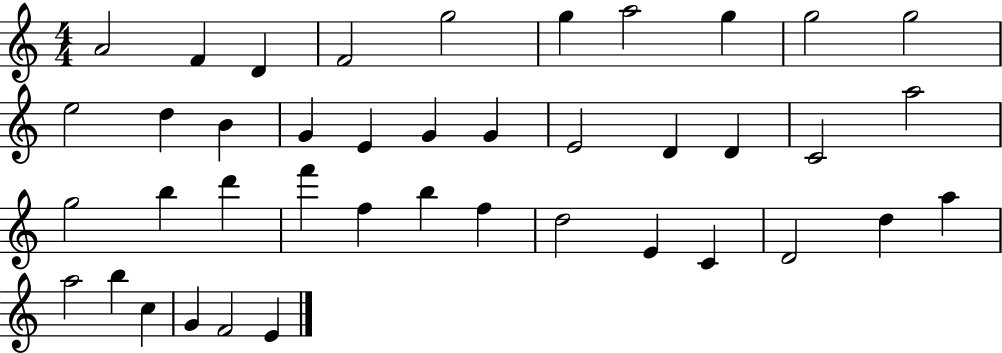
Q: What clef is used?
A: treble